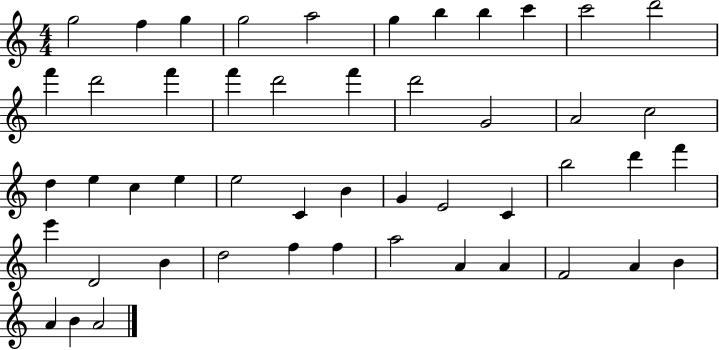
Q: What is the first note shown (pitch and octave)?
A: G5